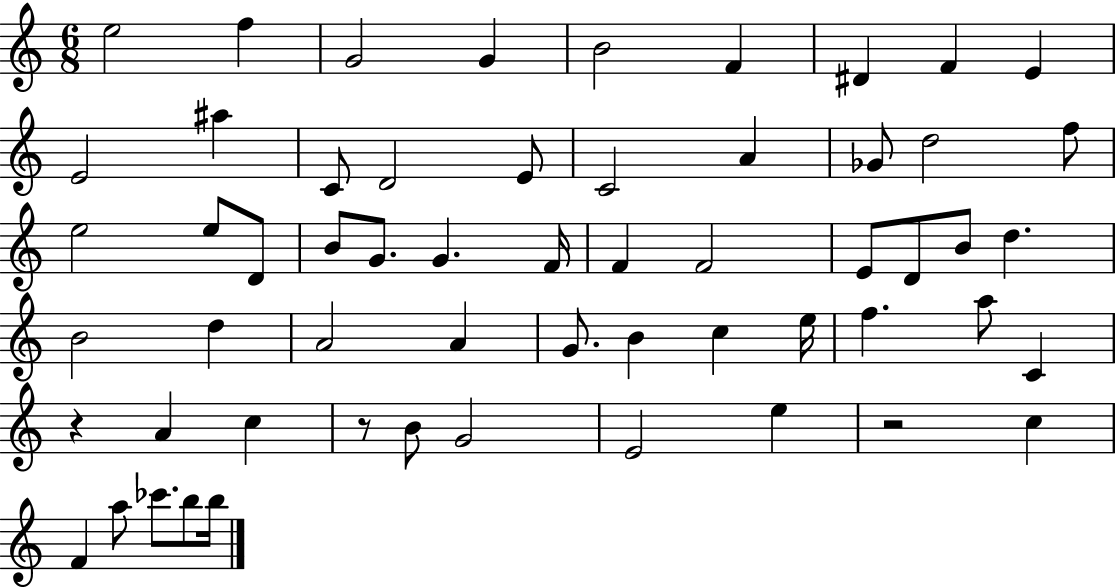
E5/h F5/q G4/h G4/q B4/h F4/q D#4/q F4/q E4/q E4/h A#5/q C4/e D4/h E4/e C4/h A4/q Gb4/e D5/h F5/e E5/h E5/e D4/e B4/e G4/e. G4/q. F4/s F4/q F4/h E4/e D4/e B4/e D5/q. B4/h D5/q A4/h A4/q G4/e. B4/q C5/q E5/s F5/q. A5/e C4/q R/q A4/q C5/q R/e B4/e G4/h E4/h E5/q R/h C5/q F4/q A5/e Cb6/e. B5/e B5/s